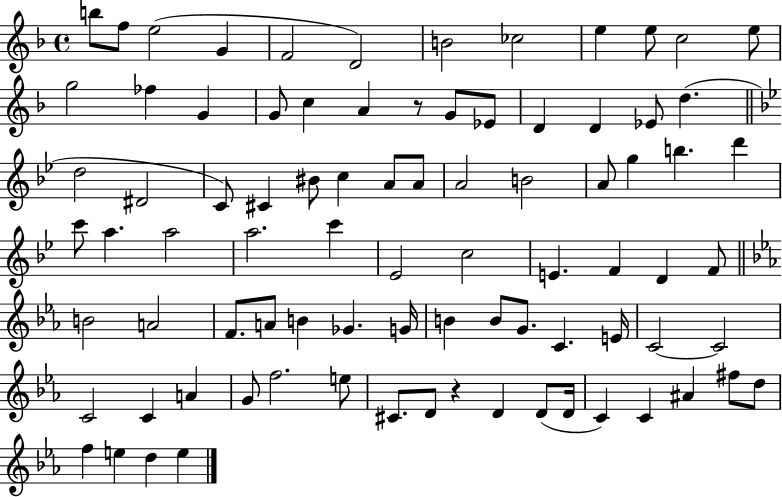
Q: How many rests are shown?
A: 2